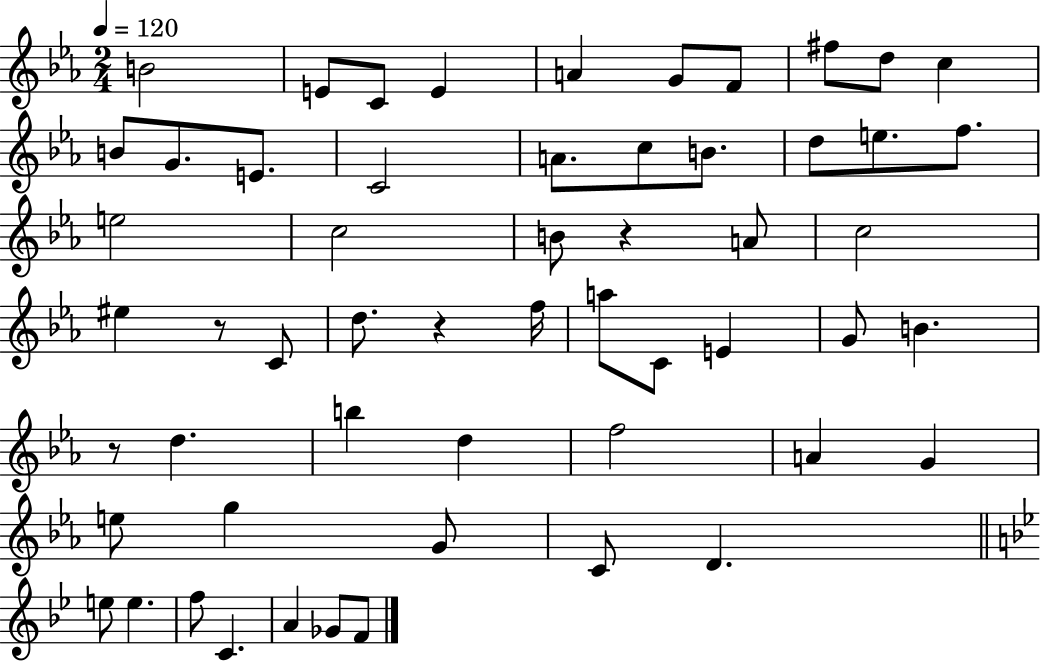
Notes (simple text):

B4/h E4/e C4/e E4/q A4/q G4/e F4/e F#5/e D5/e C5/q B4/e G4/e. E4/e. C4/h A4/e. C5/e B4/e. D5/e E5/e. F5/e. E5/h C5/h B4/e R/q A4/e C5/h E#5/q R/e C4/e D5/e. R/q F5/s A5/e C4/e E4/q G4/e B4/q. R/e D5/q. B5/q D5/q F5/h A4/q G4/q E5/e G5/q G4/e C4/e D4/q. E5/e E5/q. F5/e C4/q. A4/q Gb4/e F4/e